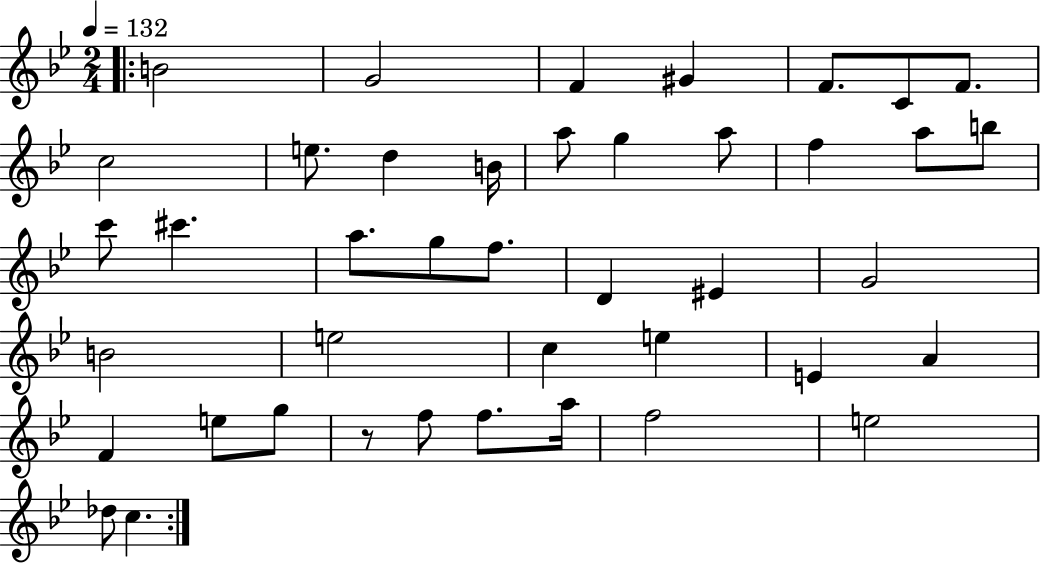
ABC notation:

X:1
T:
M:2/4
L:1/8
Q:1/4=132
K:Bb
|: =B4 | G4 | F2 ^G2 | F3/2 C F3/2 |
c4 | =e3/2 d2 =B/2 | a g2 a | f2 a =b |
c' ^c'3 | a3/2 g f3/2 | D2 ^E2 | G4 |
=B4 | =e4 | c2 =e2 | =E2 A2 |
F2 =e g | z f f3/2 a/2 | f4 | =e4 |
_d c3 :|